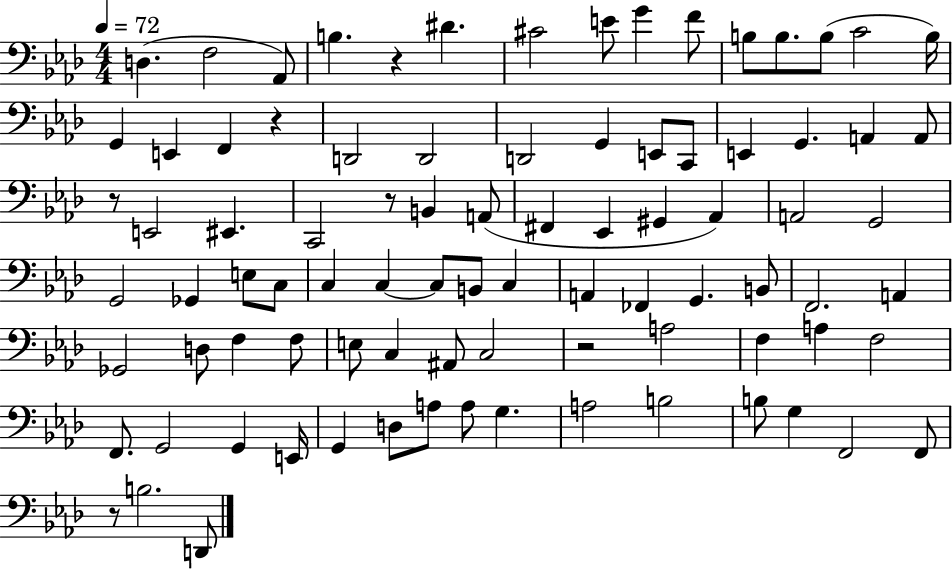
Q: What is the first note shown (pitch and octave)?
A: D3